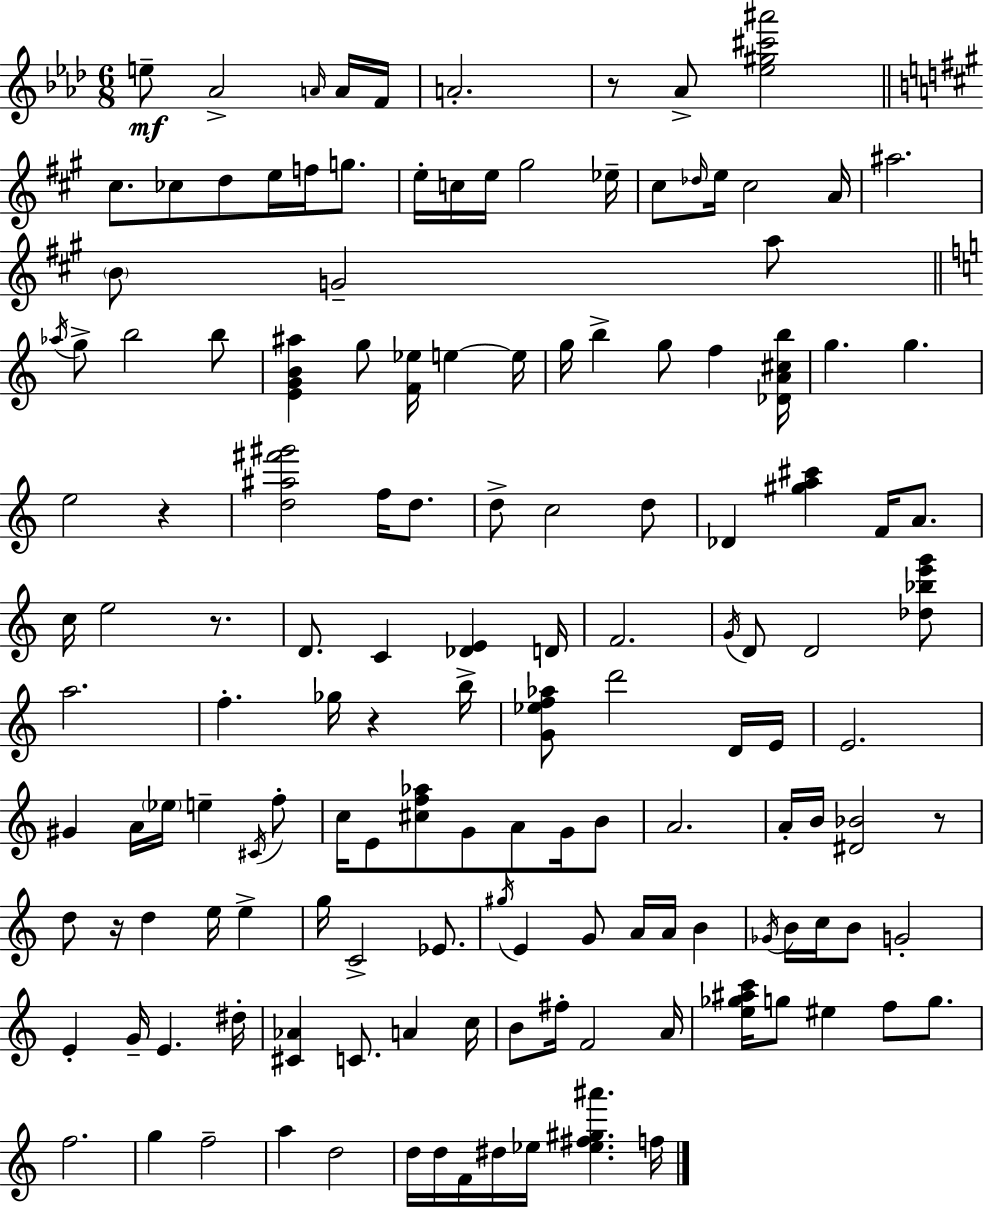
{
  \clef treble
  \numericTimeSignature
  \time 6/8
  \key aes \major
  e''8--\mf aes'2-> \grace { a'16 } a'16 f'16 | a'2.-. | r8 aes'8-> <ees'' gis'' cis''' ais'''>2 | \bar "||" \break \key a \major cis''8. ces''8 d''8 e''16 f''16 g''8. | e''16-. c''16 e''16 gis''2 ees''16-- | cis''8 \grace { des''16 } e''16 cis''2 a'16 | ais''2. | \break \parenthesize b'8 g'2-- a''8 | \bar "||" \break \key a \minor \acciaccatura { aes''16 } g''8-> b''2 b''8 | <e' g' b' ais''>4 g''8 <f' ees''>16 e''4~ e''16 | g''16 b''4-> g''8 f''4 <des' a' cis'' b''>16 | g''4. g''4. | \break e''2 r4 | <d'' ais'' fis''' gis'''>2 f''16 d''8. | d''8-> c''2 d''8 | des'4 <gis'' a'' cis'''>4 f'16 a'8. | \break c''16 e''2 r8. | d'8. c'4 <des' e'>4 d'16 | f'2. | \acciaccatura { g'16 } d'8 d'2 <des'' bes'' e''' g'''>8 | \break a''2. | f''4.-. ges''16 r4 b''16-> | <g' ees'' f'' aes''>8 d'''2 d'16 e'16 | e'2. | \break gis'4 a'16 \parenthesize ees''16 e''4-- \acciaccatura { cis'16 } f''8-. | c''16 e'8 <cis'' f'' aes''>8 g'8 a'8 g'16 b'8 | a'2. | a'16-. b'16 <dis' bes'>2 r8 | \break d''8 r16 d''4 e''16 e''4-> | g''16 c'2-> ees'8. | \acciaccatura { gis''16 } e'4 g'8 a'16 a'16 b'4 | \acciaccatura { ges'16 } b'16 c''16 b'8 g'2-. | \break e'4-. g'16-- e'4. dis''16-. | <cis' aes'>4 c'8. a'4 c''16 | b'8 fis''16-. f'2 a'16 | <e'' ges'' ais'' c'''>16 g''8 eis''4 f''8 g''8. | \break f''2. | g''4 f''2-- | a''4 d''2 | d''16 d''16 f'16 dis''16 ees''16 <ees'' fis'' gis'' ais'''>4. f''16 | \break \bar "|."
}